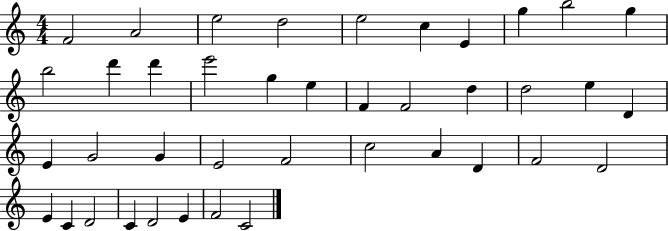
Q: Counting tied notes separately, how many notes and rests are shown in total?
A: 40